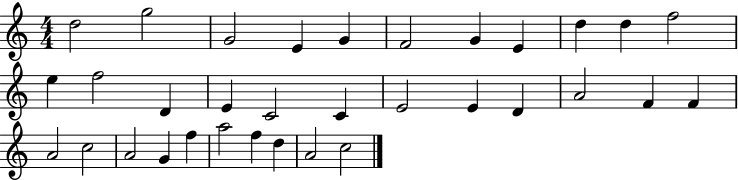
D5/h G5/h G4/h E4/q G4/q F4/h G4/q E4/q D5/q D5/q F5/h E5/q F5/h D4/q E4/q C4/h C4/q E4/h E4/q D4/q A4/h F4/q F4/q A4/h C5/h A4/h G4/q F5/q A5/h F5/q D5/q A4/h C5/h